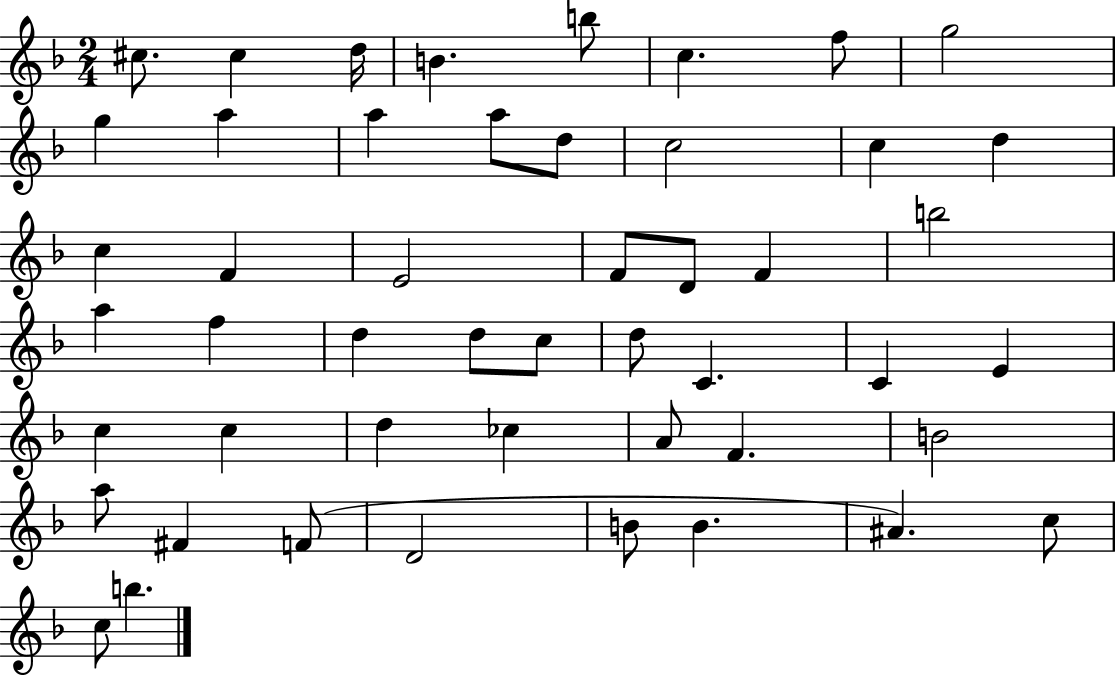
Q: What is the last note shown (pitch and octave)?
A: B5